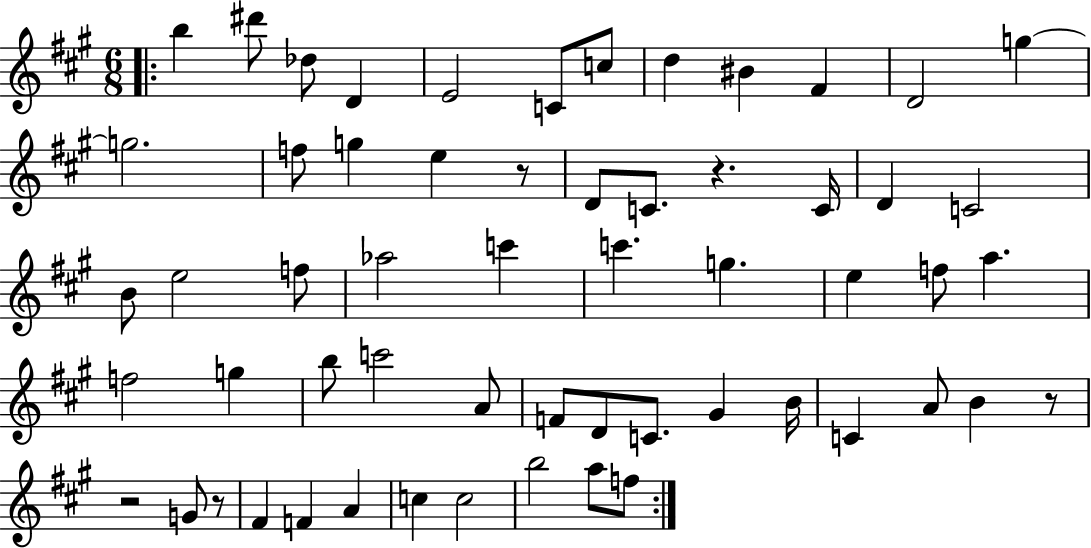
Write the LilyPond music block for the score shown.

{
  \clef treble
  \numericTimeSignature
  \time 6/8
  \key a \major
  \repeat volta 2 { \bar ".|:" b''4 dis'''8 des''8 d'4 | e'2 c'8 c''8 | d''4 bis'4 fis'4 | d'2 g''4~ | \break g''2. | f''8 g''4 e''4 r8 | d'8 c'8. r4. c'16 | d'4 c'2 | \break b'8 e''2 f''8 | aes''2 c'''4 | c'''4. g''4. | e''4 f''8 a''4. | \break f''2 g''4 | b''8 c'''2 a'8 | f'8 d'8 c'8. gis'4 b'16 | c'4 a'8 b'4 r8 | \break r2 g'8 r8 | fis'4 f'4 a'4 | c''4 c''2 | b''2 a''8 f''8 | \break }
}